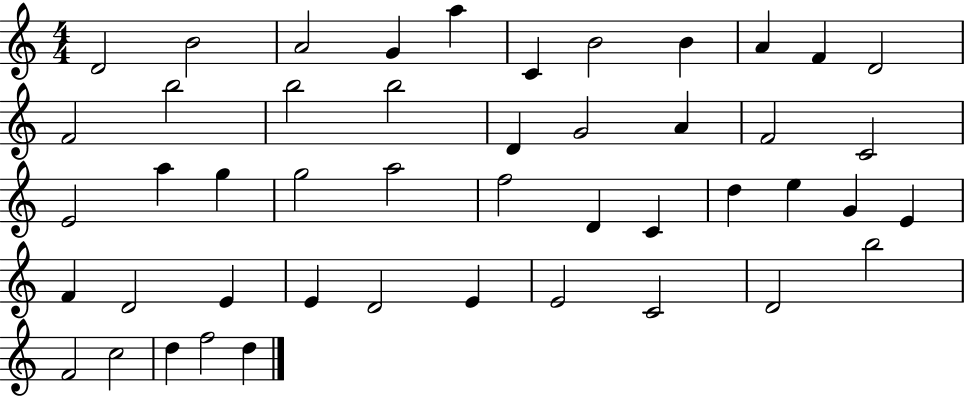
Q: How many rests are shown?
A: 0